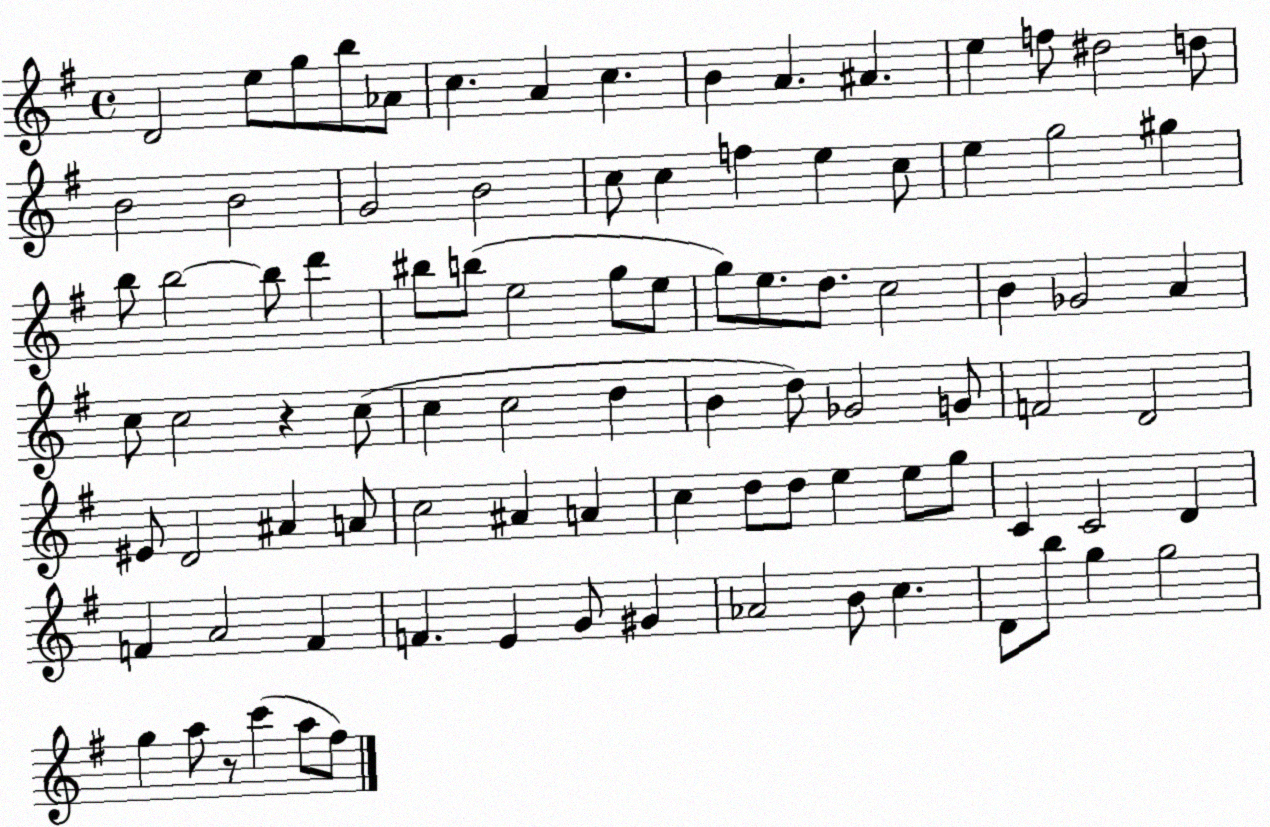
X:1
T:
M:C
L:1/8
K:G
D4 e g b _A | c3 A2 c3 | B2 A3 ^A3 | e2 =f ^d4 =d |
B4 B4 | G4 B4 | c c2 =f2 e2 c | e2 g4 ^g2 |
b b4- b d'2 | ^b (=b e4 g e | g) e3/2 d3/2 c4 | B2 _G4 A2 |
c c4 z2 (c | c2 c4 d2 | B2 d) _G4 =G | =F4 D4 |
^E D4 ^A2 =A | c4 ^A2 =A2 | c2 d d e2 e g | C2 C4 D2 |
=F2 A4 =F2 | =F3 E2 G ^G2 | _A4 B c3 | D b g2 g4 |
g2 a z (c'2 a f) |]